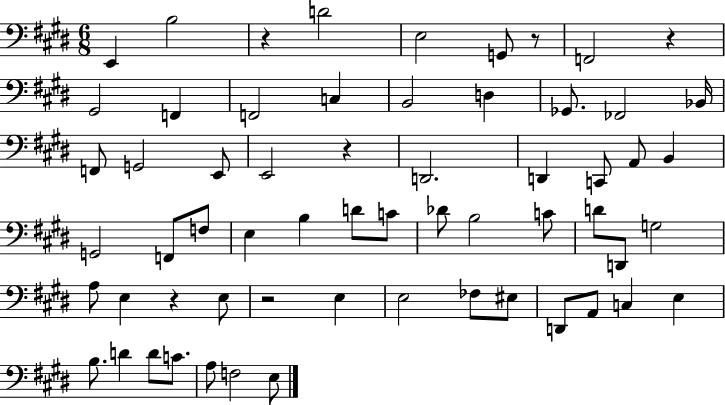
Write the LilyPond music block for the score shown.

{
  \clef bass
  \numericTimeSignature
  \time 6/8
  \key e \major
  e,4 b2 | r4 d'2 | e2 g,8 r8 | f,2 r4 | \break gis,2 f,4 | f,2 c4 | b,2 d4 | ges,8. fes,2 bes,16 | \break f,8 g,2 e,8 | e,2 r4 | d,2. | d,4 c,8 a,8 b,4 | \break g,2 f,8 f8 | e4 b4 d'8 c'8 | des'8 b2 c'8 | d'8 d,8 g2 | \break a8 e4 r4 e8 | r2 e4 | e2 fes8 eis8 | d,8 a,8 c4 e4 | \break b8. d'4 d'8 c'8. | a8 f2 e8 | \bar "|."
}